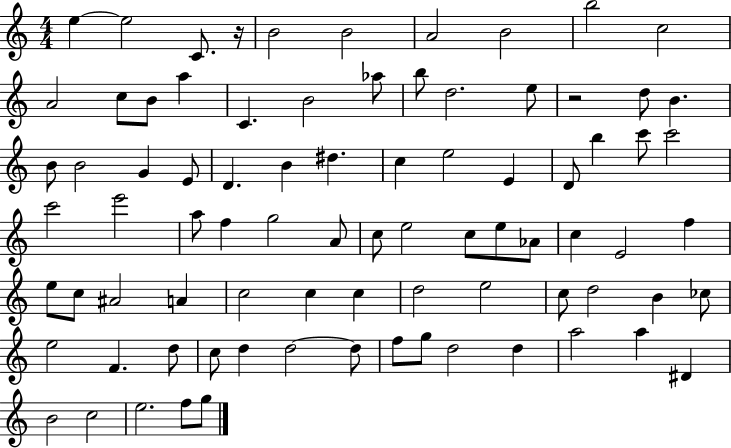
X:1
T:
M:4/4
L:1/8
K:C
e2- e4 C3/2 z/2 | B4 B4 | A4 B4 | b4 c4 |
A4 c B a2 | C3 B4 _a | b d6 e | z4 d B3 |
B B4 G2 E | D3 B2 ^d3 | c2 e4 E2 | D b2 c' c'4 |
c'4 e'4 | a f2 g4 A | c e4 c e _A | c2 E4 f2 |
e c ^A4 =A2 | c4 c2 c2 | d4 e4 | c d4 B2 _c |
e4 F3 d | c d2 d4- d | f g d4 d2 | a4 a2 ^D2 |
B4 c4 | e6 f g |]